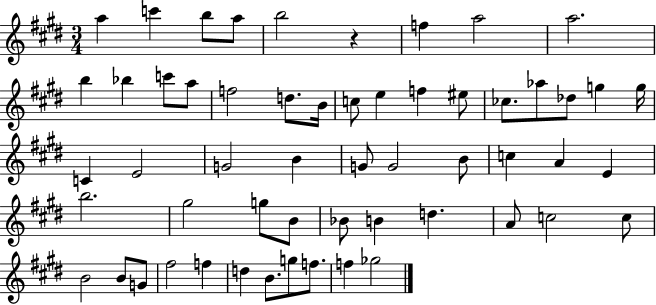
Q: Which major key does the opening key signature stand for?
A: E major